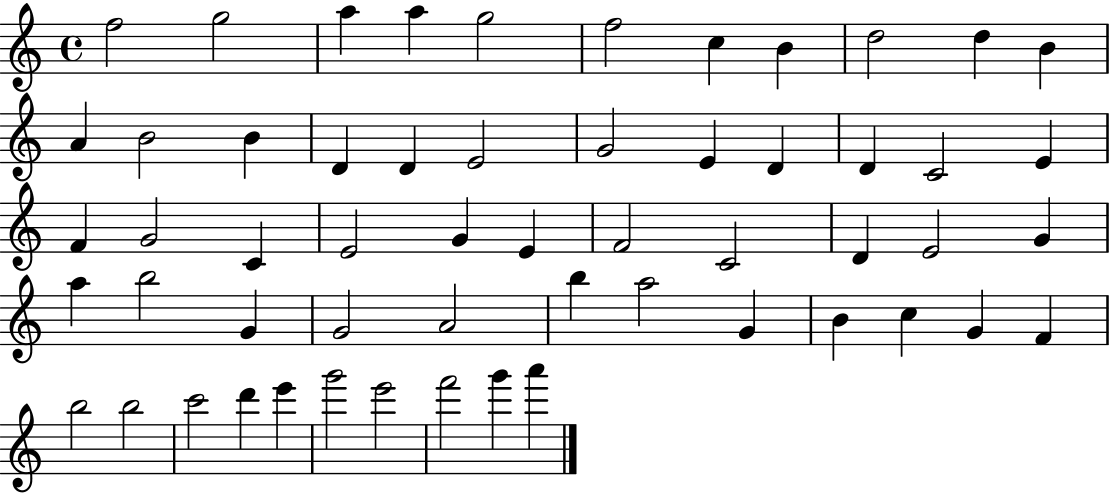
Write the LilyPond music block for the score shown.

{
  \clef treble
  \time 4/4
  \defaultTimeSignature
  \key c \major
  f''2 g''2 | a''4 a''4 g''2 | f''2 c''4 b'4 | d''2 d''4 b'4 | \break a'4 b'2 b'4 | d'4 d'4 e'2 | g'2 e'4 d'4 | d'4 c'2 e'4 | \break f'4 g'2 c'4 | e'2 g'4 e'4 | f'2 c'2 | d'4 e'2 g'4 | \break a''4 b''2 g'4 | g'2 a'2 | b''4 a''2 g'4 | b'4 c''4 g'4 f'4 | \break b''2 b''2 | c'''2 d'''4 e'''4 | g'''2 e'''2 | f'''2 g'''4 a'''4 | \break \bar "|."
}